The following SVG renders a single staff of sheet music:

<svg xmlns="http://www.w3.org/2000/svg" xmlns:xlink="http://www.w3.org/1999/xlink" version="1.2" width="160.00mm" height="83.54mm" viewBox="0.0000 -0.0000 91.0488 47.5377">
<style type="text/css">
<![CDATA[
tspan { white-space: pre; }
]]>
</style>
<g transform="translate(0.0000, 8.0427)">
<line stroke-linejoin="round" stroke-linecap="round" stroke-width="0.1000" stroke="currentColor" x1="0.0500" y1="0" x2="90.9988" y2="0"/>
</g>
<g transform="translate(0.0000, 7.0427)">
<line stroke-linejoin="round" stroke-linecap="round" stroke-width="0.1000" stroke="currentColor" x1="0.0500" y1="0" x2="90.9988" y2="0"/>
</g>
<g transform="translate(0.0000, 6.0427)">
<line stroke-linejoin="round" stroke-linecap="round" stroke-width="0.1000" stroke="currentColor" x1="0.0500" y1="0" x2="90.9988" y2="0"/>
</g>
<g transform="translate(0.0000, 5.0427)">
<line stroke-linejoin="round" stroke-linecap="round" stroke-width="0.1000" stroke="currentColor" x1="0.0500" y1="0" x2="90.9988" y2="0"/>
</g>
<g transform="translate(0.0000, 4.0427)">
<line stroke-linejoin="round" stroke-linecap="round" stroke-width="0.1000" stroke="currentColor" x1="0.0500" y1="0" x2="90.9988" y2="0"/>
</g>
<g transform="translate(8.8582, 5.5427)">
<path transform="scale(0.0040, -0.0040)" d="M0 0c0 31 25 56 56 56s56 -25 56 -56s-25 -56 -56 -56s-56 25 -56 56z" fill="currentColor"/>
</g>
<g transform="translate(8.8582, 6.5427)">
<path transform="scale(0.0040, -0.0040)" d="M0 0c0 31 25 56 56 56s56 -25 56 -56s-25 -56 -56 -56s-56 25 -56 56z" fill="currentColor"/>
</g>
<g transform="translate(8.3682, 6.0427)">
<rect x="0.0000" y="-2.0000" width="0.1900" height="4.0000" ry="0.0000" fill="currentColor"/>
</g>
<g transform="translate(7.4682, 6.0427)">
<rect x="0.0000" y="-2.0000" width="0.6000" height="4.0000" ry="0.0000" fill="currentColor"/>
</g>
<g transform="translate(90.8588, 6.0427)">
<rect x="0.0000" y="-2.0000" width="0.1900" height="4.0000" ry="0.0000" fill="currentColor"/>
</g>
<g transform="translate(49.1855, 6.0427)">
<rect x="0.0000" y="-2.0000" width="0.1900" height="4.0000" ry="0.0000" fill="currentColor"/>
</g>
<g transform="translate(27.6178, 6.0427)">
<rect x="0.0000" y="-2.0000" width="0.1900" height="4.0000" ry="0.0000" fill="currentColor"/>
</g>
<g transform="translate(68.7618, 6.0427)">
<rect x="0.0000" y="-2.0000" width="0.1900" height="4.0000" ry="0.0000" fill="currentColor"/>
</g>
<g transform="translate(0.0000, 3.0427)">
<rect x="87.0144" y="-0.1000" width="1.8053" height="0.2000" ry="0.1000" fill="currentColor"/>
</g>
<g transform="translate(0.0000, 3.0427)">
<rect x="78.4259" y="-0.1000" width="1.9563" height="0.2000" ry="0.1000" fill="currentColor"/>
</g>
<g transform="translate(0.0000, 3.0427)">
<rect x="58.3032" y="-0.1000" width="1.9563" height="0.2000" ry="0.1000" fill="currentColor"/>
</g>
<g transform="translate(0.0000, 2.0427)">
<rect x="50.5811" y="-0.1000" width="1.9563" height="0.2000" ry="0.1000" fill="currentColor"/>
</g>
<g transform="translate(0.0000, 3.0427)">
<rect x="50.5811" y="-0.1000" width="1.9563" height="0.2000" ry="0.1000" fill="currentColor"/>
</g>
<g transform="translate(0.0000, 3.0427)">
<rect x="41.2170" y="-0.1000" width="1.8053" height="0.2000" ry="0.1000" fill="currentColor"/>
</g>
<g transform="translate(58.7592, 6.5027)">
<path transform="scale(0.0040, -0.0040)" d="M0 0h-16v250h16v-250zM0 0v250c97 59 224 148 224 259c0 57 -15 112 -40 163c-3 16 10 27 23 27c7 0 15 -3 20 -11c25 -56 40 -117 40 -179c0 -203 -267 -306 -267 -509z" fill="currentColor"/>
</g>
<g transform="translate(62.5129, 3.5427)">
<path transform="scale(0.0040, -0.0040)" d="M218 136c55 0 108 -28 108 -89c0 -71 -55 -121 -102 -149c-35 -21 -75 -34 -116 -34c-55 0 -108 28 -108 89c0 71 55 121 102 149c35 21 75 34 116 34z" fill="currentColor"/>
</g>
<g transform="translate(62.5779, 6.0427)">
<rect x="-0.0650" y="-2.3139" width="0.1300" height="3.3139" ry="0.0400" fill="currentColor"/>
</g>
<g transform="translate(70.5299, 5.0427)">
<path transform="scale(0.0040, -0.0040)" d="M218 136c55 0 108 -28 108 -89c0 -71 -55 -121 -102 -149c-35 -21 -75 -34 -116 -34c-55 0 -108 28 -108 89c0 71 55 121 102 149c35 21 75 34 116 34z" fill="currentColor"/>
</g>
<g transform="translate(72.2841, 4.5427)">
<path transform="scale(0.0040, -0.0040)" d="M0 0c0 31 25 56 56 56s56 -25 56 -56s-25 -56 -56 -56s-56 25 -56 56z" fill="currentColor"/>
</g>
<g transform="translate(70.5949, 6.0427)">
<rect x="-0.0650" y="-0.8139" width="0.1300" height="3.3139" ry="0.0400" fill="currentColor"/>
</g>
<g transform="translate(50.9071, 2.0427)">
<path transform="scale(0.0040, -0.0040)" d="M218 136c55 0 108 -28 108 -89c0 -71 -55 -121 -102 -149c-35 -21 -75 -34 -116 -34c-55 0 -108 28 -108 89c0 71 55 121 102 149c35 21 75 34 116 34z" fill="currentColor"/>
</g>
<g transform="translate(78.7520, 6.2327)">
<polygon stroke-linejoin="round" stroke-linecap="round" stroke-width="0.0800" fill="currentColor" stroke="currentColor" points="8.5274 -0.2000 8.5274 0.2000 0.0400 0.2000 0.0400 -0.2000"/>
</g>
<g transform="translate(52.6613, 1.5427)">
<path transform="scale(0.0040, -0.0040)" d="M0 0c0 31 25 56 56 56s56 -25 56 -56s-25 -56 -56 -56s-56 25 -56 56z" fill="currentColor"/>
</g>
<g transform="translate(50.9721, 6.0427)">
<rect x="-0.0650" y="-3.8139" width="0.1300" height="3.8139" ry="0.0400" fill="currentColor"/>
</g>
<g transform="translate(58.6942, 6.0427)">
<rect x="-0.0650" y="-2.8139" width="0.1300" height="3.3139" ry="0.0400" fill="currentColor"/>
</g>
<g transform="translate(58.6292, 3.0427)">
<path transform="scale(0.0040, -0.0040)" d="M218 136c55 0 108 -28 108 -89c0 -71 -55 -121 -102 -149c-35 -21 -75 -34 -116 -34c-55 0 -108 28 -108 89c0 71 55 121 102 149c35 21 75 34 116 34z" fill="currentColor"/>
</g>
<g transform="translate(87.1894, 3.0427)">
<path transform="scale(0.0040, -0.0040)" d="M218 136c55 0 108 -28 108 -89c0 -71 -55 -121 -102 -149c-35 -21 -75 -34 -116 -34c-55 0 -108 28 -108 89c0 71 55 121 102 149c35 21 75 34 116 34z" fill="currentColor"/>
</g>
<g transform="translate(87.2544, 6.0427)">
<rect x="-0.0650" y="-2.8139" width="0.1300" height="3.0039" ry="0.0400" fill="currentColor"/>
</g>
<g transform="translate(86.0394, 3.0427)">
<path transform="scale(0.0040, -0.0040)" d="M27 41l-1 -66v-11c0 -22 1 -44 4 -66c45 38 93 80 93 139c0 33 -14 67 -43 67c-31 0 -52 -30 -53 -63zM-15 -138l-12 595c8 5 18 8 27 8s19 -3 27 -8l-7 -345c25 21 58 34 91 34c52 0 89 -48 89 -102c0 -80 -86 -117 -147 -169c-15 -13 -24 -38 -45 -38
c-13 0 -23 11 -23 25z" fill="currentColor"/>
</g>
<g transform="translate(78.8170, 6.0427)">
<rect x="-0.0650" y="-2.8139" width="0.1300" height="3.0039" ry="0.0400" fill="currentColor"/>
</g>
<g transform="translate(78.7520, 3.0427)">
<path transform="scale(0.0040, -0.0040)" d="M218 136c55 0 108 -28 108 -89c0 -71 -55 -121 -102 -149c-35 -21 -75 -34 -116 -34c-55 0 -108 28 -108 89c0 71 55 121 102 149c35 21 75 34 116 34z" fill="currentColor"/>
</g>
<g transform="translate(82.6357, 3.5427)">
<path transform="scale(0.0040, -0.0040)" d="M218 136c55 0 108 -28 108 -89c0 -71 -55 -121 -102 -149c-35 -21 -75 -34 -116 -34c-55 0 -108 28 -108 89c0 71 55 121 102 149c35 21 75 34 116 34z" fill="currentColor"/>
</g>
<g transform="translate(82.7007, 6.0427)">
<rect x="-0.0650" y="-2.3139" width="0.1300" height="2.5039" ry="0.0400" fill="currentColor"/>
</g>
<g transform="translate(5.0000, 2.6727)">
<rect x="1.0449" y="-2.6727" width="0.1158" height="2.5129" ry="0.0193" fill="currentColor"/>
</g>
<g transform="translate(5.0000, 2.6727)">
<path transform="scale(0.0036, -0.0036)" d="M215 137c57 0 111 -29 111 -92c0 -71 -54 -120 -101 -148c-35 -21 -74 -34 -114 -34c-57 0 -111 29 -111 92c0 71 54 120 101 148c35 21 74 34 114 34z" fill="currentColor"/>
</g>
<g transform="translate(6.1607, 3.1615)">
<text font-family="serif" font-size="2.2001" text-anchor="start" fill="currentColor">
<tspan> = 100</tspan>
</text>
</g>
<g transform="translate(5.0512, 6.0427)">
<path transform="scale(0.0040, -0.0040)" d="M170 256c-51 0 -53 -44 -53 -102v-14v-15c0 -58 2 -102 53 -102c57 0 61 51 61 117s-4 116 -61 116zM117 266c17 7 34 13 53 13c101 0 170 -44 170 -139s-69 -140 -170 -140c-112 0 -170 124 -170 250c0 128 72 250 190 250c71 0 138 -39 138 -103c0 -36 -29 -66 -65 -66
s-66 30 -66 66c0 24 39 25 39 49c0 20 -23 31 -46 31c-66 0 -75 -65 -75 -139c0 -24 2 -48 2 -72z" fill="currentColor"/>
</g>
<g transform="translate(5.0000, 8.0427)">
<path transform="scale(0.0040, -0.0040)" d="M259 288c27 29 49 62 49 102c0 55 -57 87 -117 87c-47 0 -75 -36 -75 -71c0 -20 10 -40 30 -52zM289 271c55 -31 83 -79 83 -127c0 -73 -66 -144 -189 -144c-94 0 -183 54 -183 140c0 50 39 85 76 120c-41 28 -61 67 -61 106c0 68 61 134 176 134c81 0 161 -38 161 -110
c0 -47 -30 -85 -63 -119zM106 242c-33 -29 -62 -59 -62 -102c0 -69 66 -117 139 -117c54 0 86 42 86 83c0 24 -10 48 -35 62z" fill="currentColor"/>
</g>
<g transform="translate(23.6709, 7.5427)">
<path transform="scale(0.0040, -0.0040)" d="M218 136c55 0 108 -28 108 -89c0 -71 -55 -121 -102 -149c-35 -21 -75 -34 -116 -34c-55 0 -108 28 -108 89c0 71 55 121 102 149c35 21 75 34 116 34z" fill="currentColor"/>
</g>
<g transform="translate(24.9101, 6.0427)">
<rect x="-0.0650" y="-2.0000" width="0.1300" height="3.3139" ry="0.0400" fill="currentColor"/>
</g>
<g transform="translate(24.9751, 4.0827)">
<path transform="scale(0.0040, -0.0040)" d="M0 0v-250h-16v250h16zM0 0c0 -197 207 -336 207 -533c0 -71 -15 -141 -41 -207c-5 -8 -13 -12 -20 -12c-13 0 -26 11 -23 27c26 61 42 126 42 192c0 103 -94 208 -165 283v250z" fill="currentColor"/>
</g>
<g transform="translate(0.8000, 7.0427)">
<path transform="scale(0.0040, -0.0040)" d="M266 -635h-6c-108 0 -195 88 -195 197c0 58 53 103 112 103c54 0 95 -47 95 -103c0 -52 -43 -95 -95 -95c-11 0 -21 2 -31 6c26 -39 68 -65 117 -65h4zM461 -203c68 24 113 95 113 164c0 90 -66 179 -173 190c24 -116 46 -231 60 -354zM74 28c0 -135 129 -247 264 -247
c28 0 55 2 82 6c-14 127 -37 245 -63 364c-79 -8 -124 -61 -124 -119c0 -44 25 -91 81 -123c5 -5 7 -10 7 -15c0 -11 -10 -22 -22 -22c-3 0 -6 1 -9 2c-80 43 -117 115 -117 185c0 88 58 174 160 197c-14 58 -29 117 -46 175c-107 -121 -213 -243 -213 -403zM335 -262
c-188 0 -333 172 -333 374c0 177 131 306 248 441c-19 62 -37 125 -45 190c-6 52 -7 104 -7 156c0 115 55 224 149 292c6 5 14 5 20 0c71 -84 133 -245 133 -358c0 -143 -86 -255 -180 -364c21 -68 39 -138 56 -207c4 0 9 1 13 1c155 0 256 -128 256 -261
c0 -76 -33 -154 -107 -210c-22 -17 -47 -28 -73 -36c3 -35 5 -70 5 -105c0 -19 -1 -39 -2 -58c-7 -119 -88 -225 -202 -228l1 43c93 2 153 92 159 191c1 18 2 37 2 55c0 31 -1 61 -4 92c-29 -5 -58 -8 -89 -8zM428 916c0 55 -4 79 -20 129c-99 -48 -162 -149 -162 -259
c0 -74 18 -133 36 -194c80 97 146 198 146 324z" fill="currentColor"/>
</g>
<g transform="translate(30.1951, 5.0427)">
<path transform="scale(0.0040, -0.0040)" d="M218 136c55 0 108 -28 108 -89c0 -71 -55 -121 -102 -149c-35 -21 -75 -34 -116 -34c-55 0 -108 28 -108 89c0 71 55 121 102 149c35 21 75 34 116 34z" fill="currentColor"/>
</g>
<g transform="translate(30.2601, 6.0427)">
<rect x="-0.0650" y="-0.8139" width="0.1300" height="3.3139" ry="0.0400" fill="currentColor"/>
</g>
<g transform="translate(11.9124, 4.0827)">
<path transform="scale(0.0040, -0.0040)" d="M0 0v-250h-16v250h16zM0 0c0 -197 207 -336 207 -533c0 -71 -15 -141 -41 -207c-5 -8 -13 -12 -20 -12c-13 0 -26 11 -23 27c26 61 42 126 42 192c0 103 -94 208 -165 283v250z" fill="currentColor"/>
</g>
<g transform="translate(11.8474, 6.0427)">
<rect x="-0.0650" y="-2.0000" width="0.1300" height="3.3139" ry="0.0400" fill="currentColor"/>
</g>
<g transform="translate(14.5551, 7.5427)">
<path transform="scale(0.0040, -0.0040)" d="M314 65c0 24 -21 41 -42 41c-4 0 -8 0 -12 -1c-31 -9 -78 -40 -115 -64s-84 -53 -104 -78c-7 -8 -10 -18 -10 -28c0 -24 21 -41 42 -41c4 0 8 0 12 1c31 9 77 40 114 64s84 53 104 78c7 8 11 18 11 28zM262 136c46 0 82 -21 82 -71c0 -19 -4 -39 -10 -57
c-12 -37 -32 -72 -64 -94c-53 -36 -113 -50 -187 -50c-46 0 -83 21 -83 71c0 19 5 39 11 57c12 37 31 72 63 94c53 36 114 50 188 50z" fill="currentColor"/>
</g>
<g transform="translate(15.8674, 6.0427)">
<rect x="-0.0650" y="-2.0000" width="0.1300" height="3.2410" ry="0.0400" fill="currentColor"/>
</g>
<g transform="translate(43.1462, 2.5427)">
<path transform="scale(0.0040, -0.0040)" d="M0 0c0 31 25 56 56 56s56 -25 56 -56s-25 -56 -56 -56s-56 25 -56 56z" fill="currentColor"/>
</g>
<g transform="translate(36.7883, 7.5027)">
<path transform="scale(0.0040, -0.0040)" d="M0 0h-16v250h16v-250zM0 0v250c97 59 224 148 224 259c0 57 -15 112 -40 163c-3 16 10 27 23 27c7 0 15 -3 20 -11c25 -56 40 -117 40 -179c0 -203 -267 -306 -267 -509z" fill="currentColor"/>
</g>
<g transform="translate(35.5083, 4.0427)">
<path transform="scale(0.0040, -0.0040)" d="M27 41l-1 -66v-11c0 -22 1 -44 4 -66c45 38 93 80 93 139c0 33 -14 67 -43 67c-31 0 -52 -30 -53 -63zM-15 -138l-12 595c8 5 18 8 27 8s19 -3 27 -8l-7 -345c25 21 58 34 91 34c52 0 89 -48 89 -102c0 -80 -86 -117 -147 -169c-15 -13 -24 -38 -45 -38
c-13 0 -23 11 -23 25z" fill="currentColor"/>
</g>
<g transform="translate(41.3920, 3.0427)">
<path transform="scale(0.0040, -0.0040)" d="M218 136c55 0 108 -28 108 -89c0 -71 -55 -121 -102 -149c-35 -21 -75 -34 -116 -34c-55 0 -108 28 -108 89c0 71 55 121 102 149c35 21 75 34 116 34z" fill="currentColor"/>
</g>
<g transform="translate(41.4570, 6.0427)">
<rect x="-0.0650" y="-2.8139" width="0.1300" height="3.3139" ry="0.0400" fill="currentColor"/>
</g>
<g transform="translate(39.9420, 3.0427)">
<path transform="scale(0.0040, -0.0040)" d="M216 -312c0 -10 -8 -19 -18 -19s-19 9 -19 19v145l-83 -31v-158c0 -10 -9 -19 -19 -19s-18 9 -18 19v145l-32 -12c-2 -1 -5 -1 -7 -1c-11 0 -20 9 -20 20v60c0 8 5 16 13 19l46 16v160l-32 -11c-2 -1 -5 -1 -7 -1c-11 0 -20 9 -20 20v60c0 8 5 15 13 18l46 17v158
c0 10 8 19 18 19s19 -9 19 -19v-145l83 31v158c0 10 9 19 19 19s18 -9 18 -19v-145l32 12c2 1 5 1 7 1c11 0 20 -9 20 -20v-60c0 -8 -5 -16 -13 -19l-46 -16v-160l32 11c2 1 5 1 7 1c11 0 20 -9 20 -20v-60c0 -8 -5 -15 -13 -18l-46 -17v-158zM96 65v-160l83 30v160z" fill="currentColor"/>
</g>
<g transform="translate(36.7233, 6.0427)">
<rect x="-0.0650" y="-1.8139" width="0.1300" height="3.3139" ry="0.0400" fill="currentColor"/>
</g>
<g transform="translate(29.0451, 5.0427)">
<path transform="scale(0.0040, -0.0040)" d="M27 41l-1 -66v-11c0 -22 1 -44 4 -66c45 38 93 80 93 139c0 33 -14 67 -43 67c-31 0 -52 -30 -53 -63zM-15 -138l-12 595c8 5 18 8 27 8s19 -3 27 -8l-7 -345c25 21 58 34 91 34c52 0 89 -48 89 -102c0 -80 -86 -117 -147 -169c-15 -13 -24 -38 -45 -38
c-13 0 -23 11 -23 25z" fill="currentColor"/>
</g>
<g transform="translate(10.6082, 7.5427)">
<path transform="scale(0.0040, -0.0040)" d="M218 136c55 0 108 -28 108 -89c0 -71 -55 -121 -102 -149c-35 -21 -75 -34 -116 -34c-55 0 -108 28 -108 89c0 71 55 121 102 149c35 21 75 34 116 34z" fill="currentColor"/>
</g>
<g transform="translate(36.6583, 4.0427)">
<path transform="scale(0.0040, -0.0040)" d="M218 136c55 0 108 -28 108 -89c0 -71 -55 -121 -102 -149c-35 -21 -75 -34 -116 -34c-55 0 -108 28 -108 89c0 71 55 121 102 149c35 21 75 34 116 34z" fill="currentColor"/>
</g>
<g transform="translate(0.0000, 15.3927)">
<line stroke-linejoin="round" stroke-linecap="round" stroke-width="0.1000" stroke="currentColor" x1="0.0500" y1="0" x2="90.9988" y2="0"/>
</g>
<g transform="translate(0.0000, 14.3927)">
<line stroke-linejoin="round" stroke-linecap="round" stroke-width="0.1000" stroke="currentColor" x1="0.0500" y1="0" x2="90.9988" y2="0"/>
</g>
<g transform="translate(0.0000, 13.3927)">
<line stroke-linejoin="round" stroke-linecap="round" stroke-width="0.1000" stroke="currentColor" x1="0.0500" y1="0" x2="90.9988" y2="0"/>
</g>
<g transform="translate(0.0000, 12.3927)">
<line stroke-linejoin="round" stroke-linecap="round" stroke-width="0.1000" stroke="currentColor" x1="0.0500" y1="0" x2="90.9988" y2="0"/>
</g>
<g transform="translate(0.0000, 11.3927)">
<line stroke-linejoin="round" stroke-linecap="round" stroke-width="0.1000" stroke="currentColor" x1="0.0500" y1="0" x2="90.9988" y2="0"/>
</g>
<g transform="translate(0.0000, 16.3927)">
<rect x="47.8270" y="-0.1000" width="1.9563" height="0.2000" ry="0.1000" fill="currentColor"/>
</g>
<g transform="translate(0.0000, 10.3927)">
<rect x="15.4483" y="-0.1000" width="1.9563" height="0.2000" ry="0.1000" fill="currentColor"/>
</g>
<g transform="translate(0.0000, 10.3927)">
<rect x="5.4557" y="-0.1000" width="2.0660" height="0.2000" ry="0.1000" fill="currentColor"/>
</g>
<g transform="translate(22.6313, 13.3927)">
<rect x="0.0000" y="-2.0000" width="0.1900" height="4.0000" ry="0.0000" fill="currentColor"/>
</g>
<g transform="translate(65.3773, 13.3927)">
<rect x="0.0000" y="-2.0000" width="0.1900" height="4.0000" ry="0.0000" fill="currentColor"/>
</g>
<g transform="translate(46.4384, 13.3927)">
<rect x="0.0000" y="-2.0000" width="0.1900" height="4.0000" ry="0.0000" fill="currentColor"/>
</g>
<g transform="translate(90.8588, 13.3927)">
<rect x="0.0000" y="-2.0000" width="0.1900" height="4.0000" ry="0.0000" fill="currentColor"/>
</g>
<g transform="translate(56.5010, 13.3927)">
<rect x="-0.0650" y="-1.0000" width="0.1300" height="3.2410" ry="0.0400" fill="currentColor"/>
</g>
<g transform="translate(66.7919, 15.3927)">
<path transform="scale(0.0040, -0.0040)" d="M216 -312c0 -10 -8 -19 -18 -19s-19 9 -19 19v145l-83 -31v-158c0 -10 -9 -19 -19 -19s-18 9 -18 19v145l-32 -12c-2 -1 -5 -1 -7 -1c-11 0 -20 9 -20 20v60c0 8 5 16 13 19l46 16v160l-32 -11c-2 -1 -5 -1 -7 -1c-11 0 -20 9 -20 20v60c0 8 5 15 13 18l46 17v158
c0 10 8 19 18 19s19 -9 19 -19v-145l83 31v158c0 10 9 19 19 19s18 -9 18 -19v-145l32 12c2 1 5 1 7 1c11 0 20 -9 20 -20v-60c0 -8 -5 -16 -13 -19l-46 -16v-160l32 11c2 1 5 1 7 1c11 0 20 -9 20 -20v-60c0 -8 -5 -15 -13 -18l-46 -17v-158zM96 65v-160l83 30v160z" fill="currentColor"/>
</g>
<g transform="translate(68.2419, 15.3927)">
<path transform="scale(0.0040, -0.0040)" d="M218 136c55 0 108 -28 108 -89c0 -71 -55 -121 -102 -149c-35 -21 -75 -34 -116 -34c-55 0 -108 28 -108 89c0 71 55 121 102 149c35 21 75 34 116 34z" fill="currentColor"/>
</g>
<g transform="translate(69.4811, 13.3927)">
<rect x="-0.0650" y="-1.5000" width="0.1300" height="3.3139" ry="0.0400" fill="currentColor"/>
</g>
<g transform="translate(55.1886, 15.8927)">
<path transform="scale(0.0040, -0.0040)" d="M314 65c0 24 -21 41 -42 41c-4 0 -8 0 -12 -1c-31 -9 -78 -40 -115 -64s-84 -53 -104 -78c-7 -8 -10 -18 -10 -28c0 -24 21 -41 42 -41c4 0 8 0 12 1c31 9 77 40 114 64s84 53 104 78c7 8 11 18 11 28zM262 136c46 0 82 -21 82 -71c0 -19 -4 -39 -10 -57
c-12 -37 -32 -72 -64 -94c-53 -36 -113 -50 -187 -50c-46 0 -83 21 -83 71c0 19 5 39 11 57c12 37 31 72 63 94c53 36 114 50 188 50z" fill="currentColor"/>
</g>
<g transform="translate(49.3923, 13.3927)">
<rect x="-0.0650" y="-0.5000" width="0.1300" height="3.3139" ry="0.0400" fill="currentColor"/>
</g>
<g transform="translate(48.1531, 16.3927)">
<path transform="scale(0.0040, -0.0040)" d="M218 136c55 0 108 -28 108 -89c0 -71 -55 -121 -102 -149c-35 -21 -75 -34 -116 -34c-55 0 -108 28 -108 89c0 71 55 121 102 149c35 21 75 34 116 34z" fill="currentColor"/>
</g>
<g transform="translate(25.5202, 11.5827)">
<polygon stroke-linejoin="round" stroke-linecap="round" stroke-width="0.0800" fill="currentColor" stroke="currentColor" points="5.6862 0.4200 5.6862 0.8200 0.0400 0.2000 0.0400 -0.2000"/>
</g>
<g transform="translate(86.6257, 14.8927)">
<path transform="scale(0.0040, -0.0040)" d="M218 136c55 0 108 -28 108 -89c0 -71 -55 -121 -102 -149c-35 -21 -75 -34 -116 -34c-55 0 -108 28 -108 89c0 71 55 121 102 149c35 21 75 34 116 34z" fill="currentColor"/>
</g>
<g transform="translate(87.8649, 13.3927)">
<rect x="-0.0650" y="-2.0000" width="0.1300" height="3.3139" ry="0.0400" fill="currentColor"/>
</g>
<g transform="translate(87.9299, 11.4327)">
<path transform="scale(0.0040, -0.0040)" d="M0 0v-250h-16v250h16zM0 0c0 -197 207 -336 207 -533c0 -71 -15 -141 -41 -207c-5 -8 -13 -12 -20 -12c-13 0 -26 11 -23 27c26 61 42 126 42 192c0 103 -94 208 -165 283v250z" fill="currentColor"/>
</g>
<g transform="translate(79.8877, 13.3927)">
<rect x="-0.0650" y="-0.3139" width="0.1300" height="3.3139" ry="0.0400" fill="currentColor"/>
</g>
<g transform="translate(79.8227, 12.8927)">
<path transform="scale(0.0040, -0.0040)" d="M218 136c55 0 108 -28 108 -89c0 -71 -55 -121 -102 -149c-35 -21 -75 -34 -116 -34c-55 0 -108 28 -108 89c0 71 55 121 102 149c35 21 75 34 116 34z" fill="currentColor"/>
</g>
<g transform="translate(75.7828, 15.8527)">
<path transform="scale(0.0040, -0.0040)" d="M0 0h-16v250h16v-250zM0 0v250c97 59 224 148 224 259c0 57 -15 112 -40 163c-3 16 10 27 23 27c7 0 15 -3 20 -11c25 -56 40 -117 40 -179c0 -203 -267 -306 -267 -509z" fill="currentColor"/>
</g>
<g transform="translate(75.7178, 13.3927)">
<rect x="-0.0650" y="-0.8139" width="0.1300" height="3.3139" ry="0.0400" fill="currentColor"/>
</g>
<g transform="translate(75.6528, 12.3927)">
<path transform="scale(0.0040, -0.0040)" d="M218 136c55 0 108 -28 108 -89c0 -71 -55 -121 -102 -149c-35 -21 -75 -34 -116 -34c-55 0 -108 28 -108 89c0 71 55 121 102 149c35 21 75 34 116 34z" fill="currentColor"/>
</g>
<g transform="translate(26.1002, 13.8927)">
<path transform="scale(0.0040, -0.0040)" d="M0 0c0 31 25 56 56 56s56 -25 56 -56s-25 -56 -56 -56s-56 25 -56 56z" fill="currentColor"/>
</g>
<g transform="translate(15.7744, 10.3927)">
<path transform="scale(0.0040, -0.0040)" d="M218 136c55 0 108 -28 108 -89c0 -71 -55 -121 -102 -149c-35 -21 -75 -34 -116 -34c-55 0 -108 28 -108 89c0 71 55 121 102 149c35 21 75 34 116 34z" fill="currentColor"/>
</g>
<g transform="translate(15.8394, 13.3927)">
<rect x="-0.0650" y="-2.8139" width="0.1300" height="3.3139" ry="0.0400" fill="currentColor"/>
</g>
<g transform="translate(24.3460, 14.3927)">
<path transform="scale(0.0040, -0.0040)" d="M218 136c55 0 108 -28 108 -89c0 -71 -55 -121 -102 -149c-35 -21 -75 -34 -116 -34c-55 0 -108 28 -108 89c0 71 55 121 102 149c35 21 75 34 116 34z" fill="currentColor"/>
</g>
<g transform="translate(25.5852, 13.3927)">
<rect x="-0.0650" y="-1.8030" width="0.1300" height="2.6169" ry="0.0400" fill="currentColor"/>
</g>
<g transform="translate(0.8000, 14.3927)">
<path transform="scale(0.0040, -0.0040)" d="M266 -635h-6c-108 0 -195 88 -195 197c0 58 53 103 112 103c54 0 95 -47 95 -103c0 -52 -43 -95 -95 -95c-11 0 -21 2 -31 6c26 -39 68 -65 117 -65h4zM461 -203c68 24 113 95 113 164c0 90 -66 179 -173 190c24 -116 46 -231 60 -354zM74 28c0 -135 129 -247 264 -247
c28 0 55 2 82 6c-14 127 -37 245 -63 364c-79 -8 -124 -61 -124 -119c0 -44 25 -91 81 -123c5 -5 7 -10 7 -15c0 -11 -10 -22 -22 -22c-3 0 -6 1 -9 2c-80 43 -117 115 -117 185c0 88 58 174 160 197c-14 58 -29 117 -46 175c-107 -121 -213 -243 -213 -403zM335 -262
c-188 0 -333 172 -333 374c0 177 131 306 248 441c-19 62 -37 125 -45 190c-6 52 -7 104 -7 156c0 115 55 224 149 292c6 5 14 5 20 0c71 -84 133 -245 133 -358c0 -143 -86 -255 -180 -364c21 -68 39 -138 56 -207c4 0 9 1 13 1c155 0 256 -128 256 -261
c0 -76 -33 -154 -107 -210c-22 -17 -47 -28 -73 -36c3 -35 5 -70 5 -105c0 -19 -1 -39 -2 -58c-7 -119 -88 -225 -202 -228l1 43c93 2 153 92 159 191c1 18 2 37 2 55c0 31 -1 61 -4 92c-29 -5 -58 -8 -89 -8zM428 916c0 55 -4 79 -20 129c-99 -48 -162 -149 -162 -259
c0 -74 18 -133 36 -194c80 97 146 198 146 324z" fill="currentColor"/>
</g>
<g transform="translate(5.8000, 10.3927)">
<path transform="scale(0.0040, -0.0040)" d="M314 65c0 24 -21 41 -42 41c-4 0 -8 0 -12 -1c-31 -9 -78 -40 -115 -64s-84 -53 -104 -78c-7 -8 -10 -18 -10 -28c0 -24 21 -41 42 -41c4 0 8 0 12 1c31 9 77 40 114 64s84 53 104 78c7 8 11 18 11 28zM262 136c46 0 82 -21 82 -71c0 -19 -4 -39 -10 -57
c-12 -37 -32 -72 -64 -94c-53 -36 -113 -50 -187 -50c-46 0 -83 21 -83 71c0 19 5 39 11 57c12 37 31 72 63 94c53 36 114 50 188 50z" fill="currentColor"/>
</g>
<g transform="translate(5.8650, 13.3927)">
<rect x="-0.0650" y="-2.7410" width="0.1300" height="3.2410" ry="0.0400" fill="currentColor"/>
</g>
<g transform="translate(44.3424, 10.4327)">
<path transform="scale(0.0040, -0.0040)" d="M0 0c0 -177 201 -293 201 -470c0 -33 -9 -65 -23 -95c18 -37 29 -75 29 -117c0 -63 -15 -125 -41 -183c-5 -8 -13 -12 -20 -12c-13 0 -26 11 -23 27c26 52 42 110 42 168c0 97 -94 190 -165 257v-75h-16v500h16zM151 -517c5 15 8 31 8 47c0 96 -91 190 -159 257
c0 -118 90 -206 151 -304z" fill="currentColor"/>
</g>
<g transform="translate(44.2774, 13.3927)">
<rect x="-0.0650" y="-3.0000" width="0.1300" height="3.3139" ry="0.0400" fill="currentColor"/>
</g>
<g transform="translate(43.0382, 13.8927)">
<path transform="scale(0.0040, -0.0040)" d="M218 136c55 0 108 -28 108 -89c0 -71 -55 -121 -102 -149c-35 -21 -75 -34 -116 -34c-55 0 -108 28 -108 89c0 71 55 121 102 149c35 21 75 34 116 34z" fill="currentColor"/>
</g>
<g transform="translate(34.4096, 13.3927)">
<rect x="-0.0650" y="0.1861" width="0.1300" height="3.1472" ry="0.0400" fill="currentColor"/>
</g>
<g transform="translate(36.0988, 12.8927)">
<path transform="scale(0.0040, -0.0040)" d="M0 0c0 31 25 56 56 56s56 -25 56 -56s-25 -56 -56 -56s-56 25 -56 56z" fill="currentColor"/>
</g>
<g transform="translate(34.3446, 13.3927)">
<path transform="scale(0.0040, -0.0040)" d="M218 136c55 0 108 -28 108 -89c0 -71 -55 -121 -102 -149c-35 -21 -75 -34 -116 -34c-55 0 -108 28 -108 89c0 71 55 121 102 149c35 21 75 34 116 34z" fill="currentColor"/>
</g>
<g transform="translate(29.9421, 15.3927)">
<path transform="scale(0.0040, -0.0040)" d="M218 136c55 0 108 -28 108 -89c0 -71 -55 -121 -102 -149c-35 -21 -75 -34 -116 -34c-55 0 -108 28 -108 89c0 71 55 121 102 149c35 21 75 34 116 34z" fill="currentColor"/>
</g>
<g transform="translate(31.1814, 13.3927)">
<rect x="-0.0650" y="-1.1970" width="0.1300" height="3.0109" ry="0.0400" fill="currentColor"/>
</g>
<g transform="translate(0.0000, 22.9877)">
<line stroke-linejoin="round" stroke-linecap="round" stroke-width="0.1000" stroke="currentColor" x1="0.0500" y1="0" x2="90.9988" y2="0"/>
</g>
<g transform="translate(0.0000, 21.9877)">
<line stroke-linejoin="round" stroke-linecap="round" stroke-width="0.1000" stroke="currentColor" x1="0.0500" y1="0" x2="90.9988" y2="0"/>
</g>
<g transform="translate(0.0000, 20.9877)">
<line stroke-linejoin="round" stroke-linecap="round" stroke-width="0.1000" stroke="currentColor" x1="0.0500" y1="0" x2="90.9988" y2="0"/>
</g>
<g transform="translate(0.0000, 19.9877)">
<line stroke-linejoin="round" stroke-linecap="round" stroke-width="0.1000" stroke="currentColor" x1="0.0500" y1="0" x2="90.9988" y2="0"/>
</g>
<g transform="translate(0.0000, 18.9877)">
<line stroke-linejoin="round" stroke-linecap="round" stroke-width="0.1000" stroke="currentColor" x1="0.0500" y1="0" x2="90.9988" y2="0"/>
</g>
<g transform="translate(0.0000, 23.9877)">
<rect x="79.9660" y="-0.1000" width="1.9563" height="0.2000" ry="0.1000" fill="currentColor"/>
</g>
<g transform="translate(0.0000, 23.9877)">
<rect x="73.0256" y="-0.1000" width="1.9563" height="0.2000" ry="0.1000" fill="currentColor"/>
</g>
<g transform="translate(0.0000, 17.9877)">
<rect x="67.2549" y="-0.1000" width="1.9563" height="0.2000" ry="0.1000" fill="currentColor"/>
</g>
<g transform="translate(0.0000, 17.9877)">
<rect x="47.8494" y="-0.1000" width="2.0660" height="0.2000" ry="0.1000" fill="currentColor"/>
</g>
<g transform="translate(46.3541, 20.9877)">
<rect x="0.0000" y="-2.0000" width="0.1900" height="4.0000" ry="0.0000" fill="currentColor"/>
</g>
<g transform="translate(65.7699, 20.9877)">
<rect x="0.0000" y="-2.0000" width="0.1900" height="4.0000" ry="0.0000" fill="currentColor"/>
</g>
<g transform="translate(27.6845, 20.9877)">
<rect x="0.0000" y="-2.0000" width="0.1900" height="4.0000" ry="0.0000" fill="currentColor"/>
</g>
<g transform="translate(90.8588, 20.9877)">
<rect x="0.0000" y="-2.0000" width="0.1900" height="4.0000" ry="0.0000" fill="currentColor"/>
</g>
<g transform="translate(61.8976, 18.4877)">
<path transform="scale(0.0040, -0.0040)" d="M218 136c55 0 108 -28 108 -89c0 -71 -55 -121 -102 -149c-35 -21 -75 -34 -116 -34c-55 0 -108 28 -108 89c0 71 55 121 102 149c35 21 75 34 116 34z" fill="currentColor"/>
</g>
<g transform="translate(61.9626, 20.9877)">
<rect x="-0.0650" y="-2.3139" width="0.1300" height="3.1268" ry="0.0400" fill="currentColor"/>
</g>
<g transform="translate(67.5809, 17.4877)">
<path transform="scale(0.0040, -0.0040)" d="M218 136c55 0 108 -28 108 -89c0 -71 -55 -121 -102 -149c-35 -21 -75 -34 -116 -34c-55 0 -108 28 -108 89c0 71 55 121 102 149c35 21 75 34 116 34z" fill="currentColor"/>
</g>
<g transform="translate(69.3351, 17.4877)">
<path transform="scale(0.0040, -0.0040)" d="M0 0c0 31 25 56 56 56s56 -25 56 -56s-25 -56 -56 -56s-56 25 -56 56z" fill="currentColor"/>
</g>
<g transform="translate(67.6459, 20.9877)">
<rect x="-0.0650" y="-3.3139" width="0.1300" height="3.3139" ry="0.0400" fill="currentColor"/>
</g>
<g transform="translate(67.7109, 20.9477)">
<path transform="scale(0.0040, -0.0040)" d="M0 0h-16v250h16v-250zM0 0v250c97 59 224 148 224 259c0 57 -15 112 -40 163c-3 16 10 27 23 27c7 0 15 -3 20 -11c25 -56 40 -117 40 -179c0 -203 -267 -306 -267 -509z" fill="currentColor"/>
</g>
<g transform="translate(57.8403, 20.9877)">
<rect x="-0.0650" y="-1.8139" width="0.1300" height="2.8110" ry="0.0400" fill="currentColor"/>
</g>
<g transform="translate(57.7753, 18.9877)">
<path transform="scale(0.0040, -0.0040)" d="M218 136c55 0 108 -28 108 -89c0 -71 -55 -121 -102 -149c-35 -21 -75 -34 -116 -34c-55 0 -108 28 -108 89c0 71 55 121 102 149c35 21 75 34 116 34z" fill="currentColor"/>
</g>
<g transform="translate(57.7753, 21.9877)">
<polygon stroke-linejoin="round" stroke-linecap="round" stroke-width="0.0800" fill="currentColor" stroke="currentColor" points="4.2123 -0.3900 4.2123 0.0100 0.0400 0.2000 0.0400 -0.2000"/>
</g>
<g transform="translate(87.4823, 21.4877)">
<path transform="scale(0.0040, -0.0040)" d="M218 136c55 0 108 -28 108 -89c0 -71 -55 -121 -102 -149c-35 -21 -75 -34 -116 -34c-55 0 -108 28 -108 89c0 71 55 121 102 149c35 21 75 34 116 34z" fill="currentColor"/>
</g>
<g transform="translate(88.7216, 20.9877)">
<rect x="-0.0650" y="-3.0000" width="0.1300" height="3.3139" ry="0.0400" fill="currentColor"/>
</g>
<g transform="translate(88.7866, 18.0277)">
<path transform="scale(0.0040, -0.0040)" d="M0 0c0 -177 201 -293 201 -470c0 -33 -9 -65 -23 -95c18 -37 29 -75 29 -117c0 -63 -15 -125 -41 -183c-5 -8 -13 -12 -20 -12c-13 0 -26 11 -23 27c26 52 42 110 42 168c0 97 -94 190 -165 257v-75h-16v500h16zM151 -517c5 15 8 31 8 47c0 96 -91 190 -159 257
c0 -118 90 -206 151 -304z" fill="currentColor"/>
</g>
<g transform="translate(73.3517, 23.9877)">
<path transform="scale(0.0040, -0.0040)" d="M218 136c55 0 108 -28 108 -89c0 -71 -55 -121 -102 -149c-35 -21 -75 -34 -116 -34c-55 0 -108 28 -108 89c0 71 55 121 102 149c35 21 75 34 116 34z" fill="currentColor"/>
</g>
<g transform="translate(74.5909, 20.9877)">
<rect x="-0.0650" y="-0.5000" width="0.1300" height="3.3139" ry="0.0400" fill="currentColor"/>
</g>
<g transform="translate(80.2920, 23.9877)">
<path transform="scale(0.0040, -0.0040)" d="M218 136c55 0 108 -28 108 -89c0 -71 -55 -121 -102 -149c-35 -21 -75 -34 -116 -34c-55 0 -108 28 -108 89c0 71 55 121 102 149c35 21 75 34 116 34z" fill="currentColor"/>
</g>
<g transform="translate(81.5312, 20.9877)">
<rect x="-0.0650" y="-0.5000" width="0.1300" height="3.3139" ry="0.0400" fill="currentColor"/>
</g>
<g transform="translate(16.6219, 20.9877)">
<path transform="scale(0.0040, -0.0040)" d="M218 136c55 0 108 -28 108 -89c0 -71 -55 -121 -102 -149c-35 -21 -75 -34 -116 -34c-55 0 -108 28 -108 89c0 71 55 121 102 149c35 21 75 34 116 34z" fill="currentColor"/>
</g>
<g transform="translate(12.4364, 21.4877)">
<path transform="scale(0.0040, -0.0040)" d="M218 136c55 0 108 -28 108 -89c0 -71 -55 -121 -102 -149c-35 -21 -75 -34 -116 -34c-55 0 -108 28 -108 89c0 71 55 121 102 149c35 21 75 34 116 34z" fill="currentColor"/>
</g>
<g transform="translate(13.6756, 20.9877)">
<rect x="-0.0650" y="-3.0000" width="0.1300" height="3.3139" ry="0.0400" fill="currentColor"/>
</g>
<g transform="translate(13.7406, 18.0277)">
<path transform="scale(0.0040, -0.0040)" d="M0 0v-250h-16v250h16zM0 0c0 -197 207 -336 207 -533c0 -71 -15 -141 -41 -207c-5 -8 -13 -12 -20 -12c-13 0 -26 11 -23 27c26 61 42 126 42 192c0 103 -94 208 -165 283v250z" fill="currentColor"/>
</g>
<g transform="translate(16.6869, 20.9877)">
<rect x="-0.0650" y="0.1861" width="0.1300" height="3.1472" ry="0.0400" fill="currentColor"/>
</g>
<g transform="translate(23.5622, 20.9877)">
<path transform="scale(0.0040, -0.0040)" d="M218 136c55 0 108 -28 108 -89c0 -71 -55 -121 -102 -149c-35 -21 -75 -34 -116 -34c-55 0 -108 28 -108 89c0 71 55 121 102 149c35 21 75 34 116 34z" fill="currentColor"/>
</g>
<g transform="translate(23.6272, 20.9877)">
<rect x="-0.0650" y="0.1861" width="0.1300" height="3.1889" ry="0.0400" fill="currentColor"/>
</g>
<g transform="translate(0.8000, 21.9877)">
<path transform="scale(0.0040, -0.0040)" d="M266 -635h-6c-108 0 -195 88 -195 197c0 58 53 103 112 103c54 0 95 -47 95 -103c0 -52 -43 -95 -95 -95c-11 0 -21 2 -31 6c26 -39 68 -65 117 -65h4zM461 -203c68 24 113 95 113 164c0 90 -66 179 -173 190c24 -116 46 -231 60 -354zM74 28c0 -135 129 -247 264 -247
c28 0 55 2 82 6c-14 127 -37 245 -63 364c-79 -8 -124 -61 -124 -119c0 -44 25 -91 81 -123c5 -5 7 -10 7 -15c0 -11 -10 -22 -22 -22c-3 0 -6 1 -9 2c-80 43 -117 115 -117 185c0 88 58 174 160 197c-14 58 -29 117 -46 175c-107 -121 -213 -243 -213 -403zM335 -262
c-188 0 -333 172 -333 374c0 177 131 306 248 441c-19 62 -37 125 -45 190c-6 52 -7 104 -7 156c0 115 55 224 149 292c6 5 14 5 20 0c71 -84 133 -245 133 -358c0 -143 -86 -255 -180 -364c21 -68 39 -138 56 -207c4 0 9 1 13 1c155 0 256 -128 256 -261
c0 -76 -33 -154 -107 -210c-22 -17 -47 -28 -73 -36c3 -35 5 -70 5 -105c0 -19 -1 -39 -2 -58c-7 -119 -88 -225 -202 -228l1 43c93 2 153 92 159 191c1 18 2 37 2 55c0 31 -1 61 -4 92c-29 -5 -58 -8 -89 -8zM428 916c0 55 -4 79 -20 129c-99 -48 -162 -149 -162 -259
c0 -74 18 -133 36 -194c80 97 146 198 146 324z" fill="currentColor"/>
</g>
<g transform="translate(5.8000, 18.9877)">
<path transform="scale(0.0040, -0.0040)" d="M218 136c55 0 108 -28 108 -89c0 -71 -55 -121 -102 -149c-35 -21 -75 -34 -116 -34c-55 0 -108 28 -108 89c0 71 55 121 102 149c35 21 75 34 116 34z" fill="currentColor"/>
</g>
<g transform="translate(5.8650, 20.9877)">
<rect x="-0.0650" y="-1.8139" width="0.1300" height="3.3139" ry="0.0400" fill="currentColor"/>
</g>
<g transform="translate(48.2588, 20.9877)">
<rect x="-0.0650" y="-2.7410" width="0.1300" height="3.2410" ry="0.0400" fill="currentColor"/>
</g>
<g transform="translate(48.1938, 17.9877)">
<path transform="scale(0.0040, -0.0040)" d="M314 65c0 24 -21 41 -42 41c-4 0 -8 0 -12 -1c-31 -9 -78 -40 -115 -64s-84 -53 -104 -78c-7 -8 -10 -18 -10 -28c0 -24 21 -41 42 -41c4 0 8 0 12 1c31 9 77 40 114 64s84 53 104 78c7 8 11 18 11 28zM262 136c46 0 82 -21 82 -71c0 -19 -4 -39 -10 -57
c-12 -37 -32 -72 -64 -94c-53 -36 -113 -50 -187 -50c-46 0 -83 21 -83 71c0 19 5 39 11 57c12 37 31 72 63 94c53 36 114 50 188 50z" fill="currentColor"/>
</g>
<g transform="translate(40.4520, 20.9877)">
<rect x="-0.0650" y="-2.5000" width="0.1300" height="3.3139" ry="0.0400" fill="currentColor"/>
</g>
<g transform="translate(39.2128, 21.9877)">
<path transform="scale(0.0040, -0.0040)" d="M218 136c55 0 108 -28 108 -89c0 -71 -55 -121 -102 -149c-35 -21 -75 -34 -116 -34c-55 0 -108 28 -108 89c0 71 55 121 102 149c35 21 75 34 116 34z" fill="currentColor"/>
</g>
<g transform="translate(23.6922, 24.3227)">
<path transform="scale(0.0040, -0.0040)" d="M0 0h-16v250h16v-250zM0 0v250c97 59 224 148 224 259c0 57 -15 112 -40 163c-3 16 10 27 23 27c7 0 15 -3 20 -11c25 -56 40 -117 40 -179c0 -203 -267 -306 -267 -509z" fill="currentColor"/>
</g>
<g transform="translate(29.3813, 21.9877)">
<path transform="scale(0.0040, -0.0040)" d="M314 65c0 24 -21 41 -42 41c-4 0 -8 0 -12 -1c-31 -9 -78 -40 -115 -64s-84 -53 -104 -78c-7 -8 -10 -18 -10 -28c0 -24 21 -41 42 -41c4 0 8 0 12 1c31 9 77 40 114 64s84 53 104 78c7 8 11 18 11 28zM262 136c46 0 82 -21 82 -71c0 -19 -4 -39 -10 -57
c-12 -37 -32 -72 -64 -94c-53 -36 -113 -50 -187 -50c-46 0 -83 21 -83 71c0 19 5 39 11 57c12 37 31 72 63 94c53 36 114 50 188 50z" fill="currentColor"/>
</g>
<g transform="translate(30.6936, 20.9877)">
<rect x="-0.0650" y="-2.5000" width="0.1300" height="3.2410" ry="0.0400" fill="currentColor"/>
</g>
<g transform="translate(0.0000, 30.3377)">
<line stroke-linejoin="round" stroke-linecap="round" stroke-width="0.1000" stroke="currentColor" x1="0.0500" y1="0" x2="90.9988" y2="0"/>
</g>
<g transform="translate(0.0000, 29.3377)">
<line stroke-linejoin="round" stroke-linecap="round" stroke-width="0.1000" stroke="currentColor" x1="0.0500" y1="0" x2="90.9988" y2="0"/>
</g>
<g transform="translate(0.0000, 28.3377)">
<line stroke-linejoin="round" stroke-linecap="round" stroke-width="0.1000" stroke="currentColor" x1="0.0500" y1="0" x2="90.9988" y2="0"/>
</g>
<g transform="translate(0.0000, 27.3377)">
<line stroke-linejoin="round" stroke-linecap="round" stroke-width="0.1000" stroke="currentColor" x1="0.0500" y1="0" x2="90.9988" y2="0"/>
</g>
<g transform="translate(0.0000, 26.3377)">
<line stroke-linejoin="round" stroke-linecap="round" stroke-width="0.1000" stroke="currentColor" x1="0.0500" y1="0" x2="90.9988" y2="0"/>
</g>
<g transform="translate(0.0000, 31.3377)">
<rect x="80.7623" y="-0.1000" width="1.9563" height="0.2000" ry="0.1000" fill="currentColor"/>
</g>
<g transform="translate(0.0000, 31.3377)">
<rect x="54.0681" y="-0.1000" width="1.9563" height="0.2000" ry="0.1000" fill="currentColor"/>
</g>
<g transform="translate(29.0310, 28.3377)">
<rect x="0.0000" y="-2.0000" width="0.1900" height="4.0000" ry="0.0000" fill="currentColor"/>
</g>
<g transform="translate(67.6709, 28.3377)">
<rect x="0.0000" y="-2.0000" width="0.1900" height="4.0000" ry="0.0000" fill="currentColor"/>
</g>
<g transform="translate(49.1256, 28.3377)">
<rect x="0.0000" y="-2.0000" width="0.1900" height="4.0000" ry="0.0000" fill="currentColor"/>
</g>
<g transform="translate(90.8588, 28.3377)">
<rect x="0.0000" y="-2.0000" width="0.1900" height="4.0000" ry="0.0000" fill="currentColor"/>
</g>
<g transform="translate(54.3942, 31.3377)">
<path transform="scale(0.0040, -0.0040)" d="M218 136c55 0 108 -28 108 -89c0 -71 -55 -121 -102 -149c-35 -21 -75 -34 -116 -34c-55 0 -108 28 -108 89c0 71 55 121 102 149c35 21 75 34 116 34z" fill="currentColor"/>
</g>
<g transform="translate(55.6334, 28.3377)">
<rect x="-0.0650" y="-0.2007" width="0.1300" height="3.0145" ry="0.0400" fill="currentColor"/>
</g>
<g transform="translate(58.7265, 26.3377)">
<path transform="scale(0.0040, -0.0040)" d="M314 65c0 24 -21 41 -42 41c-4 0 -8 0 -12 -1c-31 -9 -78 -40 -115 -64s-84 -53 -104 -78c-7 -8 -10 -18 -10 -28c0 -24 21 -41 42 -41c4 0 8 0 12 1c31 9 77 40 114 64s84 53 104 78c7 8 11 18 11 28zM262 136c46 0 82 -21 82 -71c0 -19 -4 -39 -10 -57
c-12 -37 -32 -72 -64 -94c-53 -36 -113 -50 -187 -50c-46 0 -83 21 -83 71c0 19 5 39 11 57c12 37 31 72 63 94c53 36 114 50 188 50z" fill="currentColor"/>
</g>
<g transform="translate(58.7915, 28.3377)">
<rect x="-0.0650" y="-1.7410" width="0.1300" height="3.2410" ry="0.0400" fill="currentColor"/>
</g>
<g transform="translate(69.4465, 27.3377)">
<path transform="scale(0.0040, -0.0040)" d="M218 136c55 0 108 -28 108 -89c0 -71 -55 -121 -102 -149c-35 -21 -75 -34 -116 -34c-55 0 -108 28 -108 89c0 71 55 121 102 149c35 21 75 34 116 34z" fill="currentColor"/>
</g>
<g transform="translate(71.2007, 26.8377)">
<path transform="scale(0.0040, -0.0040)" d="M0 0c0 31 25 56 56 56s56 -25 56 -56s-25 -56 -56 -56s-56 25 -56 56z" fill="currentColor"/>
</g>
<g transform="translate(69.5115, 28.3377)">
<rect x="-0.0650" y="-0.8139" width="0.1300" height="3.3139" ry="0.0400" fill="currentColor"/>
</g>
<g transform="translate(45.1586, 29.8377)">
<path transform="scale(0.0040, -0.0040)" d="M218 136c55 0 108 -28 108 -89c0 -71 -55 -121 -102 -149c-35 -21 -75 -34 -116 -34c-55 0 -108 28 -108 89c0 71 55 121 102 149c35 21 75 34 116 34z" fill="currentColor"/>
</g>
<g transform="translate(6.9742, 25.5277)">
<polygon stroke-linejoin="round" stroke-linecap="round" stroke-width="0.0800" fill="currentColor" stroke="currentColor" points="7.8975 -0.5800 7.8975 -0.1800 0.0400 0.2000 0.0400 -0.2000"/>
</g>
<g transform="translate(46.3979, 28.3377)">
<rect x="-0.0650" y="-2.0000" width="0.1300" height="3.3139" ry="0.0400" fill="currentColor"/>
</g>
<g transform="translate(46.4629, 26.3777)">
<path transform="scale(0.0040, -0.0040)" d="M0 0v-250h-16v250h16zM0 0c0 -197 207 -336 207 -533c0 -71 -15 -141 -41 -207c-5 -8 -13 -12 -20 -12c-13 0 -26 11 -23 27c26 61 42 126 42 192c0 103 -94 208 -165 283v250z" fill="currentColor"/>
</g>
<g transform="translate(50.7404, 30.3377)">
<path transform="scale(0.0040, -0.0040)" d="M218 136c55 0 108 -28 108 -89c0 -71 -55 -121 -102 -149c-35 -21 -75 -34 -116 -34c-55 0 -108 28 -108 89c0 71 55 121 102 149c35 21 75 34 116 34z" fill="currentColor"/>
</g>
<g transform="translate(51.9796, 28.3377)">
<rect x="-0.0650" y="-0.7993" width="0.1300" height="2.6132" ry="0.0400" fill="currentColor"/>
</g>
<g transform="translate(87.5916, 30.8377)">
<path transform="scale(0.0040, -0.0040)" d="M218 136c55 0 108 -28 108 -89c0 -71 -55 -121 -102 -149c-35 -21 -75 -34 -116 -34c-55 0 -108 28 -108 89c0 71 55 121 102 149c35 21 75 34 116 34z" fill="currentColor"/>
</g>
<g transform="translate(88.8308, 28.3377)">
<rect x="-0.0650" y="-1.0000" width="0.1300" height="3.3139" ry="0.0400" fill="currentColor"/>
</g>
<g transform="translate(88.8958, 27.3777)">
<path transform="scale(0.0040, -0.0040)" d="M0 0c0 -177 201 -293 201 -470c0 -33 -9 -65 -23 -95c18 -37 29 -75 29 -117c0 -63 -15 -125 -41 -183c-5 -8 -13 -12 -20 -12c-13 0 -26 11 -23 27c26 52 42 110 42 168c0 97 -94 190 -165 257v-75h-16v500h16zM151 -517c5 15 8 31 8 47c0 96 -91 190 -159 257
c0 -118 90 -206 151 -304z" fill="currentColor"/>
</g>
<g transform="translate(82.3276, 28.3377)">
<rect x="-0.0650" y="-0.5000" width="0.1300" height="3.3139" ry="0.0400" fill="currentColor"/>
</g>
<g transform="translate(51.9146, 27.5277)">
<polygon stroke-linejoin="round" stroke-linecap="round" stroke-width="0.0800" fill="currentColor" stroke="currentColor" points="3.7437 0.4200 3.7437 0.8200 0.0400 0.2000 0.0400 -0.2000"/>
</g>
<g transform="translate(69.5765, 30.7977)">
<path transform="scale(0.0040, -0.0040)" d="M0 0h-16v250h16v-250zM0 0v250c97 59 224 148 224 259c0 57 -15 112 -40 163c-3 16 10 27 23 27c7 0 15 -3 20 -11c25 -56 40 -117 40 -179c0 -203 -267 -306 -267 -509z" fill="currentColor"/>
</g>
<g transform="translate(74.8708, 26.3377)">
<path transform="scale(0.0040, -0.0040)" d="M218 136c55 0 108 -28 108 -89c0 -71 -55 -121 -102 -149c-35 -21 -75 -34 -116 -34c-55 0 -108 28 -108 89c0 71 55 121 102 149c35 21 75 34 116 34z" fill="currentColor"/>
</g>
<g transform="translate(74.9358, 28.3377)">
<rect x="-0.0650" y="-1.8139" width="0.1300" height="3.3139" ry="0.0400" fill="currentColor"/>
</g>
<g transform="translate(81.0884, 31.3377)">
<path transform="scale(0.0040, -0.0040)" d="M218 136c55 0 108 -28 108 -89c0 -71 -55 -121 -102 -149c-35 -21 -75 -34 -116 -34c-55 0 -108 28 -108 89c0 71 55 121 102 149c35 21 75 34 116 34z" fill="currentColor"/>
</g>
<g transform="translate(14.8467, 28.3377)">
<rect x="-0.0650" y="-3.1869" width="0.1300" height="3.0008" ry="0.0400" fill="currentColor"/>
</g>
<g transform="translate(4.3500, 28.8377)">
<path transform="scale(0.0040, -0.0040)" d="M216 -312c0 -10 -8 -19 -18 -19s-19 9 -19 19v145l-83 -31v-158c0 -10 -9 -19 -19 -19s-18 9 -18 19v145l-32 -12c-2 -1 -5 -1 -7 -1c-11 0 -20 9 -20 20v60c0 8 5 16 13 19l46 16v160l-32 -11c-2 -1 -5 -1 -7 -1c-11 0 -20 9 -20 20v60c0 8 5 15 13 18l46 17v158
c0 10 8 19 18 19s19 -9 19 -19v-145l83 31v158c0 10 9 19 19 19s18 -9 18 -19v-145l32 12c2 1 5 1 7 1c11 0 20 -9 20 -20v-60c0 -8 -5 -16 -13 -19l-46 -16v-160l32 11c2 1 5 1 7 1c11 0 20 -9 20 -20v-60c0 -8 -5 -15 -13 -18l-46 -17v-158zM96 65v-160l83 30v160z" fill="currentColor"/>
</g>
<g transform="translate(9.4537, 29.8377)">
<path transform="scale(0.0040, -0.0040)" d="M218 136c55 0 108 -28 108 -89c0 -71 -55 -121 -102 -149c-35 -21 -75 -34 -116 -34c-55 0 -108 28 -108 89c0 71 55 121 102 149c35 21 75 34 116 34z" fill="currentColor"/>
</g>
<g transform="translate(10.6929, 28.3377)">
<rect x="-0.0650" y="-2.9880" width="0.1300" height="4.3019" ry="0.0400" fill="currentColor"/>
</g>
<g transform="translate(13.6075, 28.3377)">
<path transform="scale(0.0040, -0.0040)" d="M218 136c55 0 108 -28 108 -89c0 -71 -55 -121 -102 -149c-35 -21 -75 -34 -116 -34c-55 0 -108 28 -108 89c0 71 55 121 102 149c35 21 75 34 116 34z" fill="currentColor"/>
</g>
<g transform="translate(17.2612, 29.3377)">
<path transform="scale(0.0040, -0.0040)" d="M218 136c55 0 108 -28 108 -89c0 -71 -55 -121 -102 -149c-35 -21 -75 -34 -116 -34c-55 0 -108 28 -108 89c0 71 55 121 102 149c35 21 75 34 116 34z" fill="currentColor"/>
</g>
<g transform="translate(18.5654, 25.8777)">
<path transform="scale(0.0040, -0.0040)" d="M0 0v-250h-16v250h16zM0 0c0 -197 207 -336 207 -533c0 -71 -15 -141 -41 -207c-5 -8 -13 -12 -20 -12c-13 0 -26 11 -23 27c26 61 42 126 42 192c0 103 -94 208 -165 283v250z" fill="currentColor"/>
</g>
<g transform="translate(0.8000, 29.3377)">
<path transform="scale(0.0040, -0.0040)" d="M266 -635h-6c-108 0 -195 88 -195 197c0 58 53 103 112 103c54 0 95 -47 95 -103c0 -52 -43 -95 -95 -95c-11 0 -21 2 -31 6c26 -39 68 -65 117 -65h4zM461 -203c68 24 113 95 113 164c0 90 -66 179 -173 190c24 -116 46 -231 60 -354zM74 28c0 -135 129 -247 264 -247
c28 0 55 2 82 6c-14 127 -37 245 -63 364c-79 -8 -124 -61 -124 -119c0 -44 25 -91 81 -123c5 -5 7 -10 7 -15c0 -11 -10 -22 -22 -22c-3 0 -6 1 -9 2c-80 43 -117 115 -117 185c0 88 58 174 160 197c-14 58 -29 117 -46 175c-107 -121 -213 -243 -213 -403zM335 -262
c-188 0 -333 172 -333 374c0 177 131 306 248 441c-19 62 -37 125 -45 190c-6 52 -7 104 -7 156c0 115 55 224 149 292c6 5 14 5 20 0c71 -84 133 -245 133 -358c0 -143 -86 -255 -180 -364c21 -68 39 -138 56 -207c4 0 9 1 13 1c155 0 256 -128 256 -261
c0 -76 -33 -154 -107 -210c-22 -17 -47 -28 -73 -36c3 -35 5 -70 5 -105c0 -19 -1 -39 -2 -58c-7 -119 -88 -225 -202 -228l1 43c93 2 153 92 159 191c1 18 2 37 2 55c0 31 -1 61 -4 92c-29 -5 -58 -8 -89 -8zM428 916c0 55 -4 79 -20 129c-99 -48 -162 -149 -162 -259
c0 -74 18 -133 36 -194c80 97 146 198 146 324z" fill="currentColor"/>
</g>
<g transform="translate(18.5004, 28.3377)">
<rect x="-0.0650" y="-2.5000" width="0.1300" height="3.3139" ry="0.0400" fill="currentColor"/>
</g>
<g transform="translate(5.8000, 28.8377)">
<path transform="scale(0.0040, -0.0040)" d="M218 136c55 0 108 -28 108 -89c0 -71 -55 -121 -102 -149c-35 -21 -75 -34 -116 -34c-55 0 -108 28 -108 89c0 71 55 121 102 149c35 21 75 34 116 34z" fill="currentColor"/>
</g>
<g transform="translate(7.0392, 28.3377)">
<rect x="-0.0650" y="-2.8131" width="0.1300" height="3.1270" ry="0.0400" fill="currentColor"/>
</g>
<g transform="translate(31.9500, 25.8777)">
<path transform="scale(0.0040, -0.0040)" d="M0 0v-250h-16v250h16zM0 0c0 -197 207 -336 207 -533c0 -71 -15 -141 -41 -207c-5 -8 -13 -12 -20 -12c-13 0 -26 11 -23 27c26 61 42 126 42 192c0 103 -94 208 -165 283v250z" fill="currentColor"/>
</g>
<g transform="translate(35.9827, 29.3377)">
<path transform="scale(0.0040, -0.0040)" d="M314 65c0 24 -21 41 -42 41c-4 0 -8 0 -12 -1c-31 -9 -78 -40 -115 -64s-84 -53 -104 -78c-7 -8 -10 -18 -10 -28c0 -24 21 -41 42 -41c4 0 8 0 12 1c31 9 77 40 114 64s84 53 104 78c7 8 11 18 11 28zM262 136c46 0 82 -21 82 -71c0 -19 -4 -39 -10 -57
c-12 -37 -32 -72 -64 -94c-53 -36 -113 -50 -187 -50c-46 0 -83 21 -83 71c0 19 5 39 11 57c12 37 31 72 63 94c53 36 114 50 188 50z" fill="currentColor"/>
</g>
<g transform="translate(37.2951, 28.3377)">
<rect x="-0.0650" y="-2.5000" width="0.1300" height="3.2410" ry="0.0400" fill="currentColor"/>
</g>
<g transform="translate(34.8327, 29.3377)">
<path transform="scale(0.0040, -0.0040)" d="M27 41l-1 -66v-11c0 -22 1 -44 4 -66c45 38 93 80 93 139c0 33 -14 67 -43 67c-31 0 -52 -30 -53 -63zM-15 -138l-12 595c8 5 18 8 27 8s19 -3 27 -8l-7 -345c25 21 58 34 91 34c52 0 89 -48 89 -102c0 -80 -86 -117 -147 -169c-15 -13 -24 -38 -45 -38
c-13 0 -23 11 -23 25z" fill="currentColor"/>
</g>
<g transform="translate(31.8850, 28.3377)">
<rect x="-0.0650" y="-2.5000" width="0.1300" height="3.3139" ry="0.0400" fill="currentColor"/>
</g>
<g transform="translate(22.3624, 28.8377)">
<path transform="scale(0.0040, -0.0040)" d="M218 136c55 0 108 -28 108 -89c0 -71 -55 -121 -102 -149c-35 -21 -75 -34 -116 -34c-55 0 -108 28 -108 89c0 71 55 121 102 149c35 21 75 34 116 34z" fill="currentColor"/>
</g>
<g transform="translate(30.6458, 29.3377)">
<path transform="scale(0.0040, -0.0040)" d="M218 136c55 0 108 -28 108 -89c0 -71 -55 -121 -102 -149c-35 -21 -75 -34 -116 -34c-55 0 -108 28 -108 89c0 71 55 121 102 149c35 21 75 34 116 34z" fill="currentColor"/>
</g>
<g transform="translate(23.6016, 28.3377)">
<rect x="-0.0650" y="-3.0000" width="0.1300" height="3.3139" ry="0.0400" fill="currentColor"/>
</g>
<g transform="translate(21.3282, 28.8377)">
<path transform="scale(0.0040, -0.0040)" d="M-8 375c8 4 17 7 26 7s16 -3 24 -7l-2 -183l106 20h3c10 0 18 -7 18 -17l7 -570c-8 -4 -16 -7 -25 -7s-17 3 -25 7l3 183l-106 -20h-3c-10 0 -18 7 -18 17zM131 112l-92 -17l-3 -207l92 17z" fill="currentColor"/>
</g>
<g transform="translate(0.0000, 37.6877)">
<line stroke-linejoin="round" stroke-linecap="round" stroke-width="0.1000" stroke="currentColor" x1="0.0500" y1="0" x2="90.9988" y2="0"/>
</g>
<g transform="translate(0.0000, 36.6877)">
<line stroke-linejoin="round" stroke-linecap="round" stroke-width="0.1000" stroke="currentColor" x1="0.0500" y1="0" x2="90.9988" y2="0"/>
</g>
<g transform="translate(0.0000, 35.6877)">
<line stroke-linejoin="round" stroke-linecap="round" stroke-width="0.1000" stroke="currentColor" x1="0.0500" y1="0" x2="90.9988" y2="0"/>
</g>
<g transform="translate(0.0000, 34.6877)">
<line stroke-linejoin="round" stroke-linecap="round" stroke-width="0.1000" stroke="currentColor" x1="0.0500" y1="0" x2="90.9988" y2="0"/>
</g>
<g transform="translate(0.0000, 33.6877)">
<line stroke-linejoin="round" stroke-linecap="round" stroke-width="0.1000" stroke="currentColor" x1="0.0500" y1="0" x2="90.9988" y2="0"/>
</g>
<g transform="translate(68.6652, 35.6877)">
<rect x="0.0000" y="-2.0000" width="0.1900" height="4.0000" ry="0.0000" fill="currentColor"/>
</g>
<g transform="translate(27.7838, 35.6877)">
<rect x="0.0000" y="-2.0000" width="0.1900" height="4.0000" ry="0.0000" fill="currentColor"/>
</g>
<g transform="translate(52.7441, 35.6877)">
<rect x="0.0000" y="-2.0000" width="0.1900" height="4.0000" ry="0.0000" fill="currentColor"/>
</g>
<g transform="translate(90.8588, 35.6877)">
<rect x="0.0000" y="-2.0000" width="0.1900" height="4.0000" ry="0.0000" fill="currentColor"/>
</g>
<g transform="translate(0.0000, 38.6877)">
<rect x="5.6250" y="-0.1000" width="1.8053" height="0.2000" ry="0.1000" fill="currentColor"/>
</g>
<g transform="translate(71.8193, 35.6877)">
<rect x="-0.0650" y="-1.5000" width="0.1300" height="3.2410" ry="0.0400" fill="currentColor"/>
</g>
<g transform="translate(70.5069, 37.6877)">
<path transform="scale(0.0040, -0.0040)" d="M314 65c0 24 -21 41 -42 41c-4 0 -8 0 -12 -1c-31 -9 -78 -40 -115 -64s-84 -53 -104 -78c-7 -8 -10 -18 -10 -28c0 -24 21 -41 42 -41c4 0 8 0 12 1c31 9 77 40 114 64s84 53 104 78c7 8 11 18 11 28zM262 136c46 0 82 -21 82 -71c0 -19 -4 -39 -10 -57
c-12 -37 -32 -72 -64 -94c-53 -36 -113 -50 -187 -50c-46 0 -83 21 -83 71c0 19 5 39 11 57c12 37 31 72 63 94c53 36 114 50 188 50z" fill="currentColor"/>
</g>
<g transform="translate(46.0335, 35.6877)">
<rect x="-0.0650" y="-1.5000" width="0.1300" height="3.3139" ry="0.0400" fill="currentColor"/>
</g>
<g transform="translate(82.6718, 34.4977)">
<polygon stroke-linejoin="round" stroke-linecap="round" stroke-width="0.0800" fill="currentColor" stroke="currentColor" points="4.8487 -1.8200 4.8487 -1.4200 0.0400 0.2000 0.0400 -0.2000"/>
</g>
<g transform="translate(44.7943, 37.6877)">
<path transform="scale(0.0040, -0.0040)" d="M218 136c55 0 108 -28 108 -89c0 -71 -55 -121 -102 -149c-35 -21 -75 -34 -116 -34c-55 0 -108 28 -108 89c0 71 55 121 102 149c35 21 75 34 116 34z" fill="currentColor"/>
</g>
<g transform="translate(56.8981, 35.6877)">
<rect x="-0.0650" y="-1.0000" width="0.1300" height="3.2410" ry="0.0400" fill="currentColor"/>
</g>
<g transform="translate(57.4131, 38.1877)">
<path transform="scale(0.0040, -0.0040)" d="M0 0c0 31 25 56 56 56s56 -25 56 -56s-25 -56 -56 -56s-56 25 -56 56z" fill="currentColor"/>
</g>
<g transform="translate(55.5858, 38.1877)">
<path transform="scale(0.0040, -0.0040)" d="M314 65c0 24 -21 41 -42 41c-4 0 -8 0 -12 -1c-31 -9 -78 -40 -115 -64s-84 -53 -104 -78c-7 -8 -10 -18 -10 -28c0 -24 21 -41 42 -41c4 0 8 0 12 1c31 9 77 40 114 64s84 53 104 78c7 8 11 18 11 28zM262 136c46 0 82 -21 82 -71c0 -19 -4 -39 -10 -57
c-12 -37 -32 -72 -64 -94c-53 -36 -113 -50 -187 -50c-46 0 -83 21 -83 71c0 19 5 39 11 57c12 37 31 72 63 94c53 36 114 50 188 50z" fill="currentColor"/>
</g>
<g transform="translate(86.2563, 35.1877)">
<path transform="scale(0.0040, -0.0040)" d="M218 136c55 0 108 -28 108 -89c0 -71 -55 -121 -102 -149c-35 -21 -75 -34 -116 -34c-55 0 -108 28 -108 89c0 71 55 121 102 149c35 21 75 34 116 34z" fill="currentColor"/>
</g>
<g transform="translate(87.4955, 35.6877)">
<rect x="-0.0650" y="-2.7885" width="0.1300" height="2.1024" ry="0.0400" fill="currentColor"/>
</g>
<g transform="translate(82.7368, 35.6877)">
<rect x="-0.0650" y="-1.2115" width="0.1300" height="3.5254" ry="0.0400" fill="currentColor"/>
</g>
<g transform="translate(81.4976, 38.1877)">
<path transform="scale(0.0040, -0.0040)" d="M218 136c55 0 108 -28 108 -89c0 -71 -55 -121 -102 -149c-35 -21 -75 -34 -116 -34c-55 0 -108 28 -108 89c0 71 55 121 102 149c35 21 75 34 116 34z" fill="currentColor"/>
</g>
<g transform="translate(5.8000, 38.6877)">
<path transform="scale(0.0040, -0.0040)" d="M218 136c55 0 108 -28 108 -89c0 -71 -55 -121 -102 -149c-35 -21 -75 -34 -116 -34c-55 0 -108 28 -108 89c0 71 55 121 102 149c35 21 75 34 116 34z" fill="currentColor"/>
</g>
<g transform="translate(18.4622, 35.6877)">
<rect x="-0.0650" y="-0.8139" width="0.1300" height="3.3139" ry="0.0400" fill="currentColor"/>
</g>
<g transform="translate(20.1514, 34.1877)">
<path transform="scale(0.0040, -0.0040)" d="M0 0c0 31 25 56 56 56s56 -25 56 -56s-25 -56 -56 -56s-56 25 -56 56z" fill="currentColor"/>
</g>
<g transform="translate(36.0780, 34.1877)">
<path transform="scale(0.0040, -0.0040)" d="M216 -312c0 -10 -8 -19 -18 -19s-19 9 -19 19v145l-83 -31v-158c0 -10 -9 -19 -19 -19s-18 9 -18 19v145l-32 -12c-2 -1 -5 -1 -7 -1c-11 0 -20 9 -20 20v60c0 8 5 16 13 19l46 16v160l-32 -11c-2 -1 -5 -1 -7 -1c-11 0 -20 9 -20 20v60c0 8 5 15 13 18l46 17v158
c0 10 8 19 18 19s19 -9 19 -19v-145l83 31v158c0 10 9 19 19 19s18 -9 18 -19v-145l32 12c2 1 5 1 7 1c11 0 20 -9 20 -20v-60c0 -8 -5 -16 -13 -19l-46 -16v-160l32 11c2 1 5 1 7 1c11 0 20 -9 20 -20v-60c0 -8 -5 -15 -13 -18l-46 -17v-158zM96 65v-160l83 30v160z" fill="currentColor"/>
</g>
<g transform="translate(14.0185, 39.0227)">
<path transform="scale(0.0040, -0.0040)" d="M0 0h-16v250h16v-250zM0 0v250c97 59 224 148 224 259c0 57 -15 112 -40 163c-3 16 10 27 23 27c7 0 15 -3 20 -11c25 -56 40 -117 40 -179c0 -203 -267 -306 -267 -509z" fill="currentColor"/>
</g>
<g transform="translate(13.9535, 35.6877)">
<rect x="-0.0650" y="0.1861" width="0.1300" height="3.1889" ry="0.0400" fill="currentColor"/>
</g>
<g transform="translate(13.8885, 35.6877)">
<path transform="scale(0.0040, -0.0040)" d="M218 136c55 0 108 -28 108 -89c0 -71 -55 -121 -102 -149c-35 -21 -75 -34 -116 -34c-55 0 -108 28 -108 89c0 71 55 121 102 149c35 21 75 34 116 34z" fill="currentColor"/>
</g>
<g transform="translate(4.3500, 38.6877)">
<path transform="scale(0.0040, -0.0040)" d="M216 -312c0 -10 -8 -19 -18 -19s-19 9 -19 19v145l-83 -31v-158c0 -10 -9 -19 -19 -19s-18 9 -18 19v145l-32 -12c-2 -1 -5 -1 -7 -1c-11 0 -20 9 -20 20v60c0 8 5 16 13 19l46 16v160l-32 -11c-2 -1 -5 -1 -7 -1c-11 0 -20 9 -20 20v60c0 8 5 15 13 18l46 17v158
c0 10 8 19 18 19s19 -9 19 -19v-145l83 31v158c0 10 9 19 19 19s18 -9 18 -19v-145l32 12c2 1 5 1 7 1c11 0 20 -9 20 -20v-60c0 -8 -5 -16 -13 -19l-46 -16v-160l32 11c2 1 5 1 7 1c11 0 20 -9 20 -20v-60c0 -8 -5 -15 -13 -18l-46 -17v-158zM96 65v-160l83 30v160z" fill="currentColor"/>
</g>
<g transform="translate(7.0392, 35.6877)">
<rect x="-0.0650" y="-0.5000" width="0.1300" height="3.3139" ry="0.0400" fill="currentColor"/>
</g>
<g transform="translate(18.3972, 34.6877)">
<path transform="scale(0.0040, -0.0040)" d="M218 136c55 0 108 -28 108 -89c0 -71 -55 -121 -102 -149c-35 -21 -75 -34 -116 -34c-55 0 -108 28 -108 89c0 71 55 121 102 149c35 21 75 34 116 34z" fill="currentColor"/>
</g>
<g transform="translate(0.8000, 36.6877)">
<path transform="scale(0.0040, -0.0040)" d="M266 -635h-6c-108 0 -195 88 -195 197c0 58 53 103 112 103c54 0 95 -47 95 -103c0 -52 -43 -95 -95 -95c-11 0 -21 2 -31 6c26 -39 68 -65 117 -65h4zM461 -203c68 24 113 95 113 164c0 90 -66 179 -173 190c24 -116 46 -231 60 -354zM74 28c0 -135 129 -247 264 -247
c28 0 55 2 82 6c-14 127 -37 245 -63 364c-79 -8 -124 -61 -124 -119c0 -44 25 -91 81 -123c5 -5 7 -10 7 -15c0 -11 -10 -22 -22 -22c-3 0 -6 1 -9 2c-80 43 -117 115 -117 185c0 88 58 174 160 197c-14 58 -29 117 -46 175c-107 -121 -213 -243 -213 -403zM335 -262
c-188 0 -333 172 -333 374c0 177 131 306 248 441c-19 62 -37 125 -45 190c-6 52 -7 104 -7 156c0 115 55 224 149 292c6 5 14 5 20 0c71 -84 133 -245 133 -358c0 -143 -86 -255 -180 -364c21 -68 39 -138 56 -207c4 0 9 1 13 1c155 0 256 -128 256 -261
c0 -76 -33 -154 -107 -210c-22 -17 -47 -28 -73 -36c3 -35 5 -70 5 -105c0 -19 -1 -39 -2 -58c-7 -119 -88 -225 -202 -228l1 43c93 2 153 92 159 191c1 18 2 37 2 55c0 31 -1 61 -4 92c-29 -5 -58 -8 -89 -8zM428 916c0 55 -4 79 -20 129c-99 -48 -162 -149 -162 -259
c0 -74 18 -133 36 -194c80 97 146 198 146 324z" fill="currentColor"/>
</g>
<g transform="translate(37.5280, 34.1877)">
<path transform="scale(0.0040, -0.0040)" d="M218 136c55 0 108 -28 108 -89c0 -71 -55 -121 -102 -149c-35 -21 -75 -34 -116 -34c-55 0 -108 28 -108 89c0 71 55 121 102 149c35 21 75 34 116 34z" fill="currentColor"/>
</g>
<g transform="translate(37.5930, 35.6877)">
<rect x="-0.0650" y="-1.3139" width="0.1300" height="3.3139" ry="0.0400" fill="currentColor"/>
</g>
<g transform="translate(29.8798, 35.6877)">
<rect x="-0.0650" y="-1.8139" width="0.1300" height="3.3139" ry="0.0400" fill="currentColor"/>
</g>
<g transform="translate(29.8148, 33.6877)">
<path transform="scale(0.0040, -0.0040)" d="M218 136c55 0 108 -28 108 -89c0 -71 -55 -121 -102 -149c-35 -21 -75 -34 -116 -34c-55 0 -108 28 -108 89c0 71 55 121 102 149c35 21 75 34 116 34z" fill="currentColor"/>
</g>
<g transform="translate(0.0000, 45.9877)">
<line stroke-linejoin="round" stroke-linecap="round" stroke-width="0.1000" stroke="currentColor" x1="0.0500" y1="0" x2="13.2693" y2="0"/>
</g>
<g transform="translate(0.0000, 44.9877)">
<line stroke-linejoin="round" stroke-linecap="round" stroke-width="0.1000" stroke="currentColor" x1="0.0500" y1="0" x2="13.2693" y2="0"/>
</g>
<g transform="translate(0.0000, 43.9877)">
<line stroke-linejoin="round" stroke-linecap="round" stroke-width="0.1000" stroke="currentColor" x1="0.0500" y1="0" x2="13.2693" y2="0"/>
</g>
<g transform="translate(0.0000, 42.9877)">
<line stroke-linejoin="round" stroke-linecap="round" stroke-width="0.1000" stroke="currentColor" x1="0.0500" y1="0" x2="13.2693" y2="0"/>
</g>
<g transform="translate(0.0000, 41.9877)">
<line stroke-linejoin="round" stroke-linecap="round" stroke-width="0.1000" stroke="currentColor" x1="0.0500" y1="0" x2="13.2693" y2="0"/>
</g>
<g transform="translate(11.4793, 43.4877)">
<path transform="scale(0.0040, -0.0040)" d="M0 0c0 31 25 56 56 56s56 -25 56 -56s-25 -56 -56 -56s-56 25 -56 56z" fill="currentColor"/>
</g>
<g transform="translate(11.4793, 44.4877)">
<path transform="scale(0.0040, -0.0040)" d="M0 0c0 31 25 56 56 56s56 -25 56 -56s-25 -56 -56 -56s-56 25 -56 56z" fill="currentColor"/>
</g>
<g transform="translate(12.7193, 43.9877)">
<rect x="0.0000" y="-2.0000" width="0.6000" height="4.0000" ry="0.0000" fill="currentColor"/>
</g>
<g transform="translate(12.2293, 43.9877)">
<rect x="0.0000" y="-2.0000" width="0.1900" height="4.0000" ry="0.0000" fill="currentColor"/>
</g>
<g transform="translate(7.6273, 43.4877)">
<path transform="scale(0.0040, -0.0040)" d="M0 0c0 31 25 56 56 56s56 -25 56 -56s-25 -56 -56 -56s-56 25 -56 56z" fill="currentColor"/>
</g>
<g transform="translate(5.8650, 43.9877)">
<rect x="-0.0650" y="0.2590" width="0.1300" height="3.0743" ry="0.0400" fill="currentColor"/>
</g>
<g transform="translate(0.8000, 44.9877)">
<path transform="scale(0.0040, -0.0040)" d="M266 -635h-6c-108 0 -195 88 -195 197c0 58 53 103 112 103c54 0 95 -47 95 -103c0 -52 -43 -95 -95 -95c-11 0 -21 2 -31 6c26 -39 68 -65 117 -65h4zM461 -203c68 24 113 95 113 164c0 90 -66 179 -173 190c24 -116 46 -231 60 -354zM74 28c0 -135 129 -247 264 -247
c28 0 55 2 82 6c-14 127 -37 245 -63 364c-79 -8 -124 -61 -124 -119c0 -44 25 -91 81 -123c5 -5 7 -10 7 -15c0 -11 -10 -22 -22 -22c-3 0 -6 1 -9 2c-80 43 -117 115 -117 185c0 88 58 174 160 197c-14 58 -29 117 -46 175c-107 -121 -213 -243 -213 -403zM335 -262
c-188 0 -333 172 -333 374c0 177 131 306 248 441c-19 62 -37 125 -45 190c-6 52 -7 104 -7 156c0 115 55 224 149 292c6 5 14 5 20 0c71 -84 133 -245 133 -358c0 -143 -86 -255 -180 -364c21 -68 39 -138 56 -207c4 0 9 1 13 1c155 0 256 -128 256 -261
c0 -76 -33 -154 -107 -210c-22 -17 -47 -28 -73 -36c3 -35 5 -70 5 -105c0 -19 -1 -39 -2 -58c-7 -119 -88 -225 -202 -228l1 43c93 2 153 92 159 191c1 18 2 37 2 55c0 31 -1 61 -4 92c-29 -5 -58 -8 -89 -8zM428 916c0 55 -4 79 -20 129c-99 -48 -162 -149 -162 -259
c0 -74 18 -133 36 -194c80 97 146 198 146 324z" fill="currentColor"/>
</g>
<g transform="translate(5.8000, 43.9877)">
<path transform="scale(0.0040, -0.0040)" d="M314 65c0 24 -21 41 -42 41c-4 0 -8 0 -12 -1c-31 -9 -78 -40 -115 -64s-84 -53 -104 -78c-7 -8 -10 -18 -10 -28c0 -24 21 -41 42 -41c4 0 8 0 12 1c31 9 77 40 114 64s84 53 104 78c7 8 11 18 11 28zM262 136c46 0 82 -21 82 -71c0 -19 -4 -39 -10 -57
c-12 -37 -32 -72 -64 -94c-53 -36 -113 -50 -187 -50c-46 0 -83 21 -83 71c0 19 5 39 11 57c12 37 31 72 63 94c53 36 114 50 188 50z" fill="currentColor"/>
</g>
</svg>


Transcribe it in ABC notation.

X:1
T:
M:6/8
L:1/8
Q:1/4=100
K:C
|: F F4 F | _d2 _f ^a3 | c'3 a g2 | d3 a g _a |
a4 a2 | G3/2 E B3 A/2 | C2 D4 | ^E2 d c2 F |
f2 A B2 B | G4 G2 | a4 f g | b3/2 C2 C2 A/2 |
^A F B G =A2 | G _G4 F | E C f4 | d3/2 f2 C2 D/2 |
^C2 B d3 | f2 ^e2 =E2 | D6 | E4 D c |
B6 :|